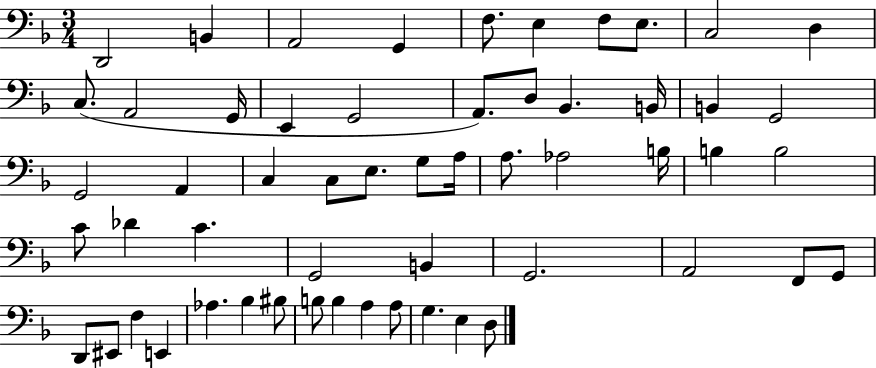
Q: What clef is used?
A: bass